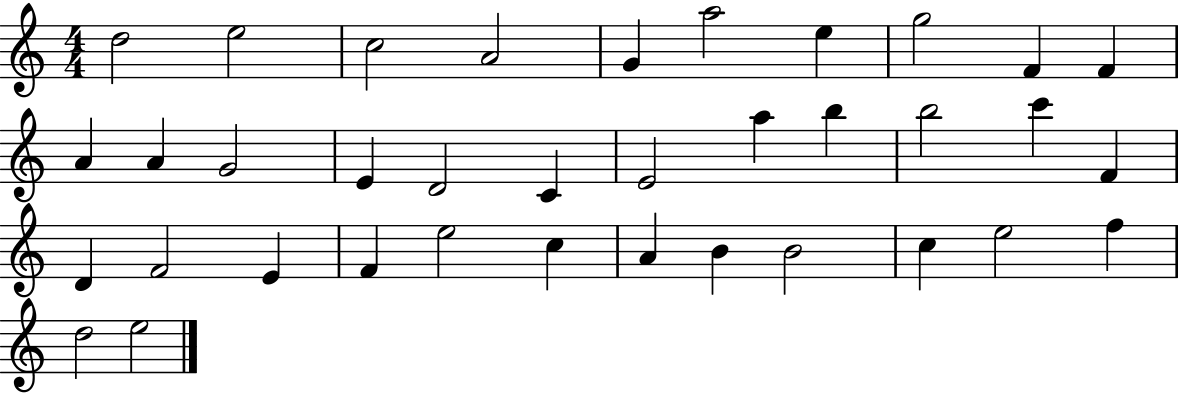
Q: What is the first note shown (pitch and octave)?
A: D5